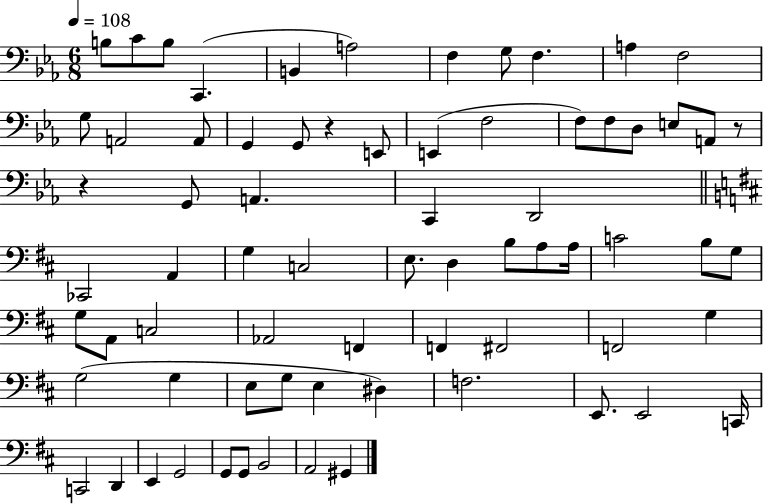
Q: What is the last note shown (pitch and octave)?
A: G#2